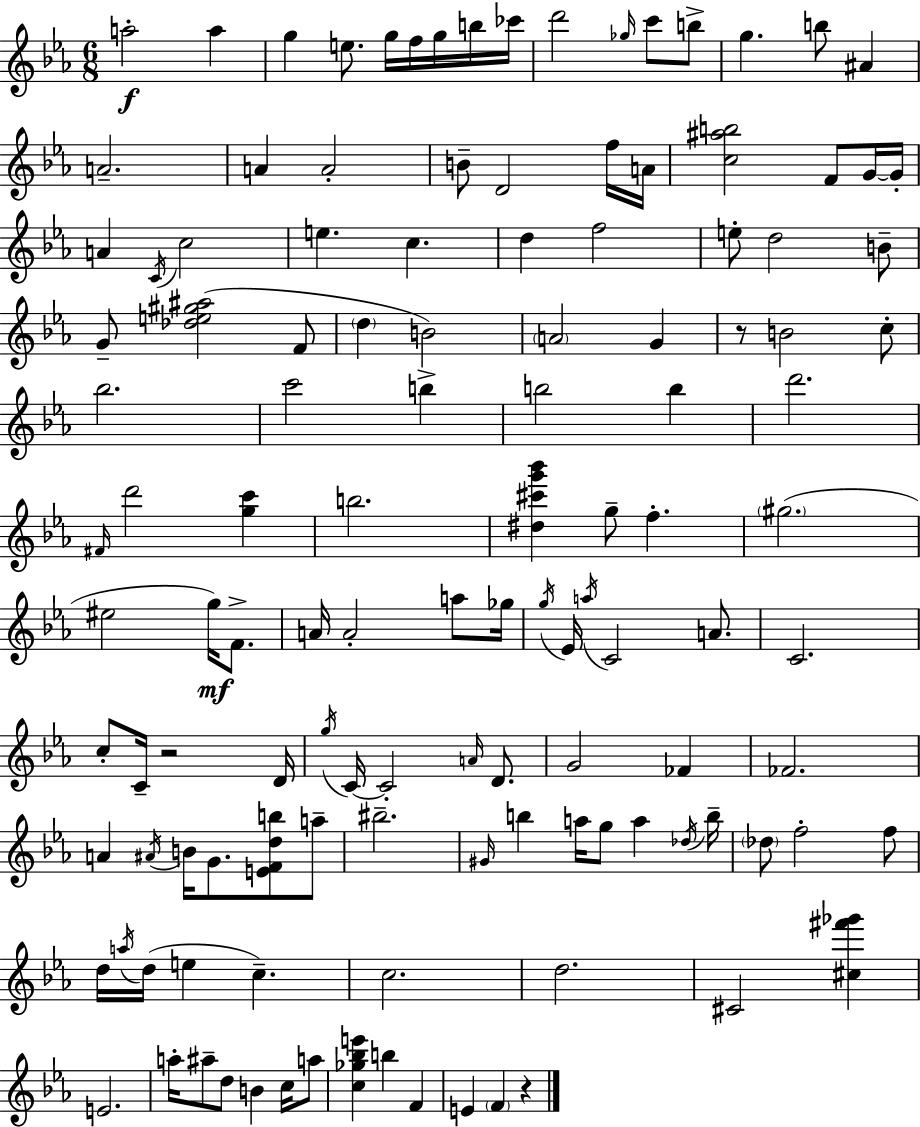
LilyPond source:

{
  \clef treble
  \numericTimeSignature
  \time 6/8
  \key ees \major
  a''2-.\f a''4 | g''4 e''8. g''16 f''16 g''16 b''16 ces'''16 | d'''2 \grace { ges''16 } c'''8 b''8-> | g''4. b''8 ais'4 | \break a'2.-- | a'4 a'2-. | b'8-- d'2 f''16 a'16 | <c'' ais'' b''>2 f'8 g'16~ g'16-. | \break a'4 \acciaccatura { c'16 } c''2 | e''4. c''4. | d''4 f''2 | e''8-. d''2 b'8-- | \break g'8-- <des'' e'' gis'' ais''>2( f'8 | \parenthesize d''4 b'2) | \parenthesize a'2 g'4 | r8 b'2 c''8-. | \break bes''2. | c'''2 b''4-> | b''2 b''4 | d'''2. | \break \grace { fis'16 } d'''2 <g'' c'''>4 | b''2. | <dis'' cis''' g''' bes'''>4 g''8-- f''4.-. | \parenthesize gis''2.( | \break eis''2 g''16\mf) f'8.-> | a'16 a'2-. a''8 ges''16 | \acciaccatura { g''16 } ees'16 \acciaccatura { a''16 } c'2 a'8. | c'2. | \break c''8-. c'16-- r2 d'16 | \acciaccatura { g''16 } c'16~ c'2-. \grace { a'16 } d'8. | g'2 fes'4 | fes'2. | \break a'4 \acciaccatura { ais'16 } b'16 g'8. <e' f' d'' b''>8 a''8-- | bis''2.-- | \grace { gis'16 } b''4 a''16 g''8 a''4 \acciaccatura { des''16 } b''16-- | \parenthesize des''8 f''2-. f''8 | \break d''16 \acciaccatura { a''16 }( d''16 e''4 c''4.--) | c''2. | d''2. | cis'2 <cis'' fis''' ges'''>4 | \break e'2. | a''16-. ais''8-- d''8 b'4 c''16 a''8 | <c'' ges'' bes'' e'''>4 b''4 f'4 | e'4 \parenthesize f'4 r4 | \break \bar "|."
}